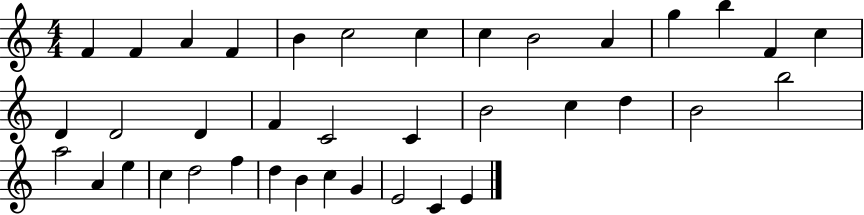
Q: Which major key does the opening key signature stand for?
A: C major